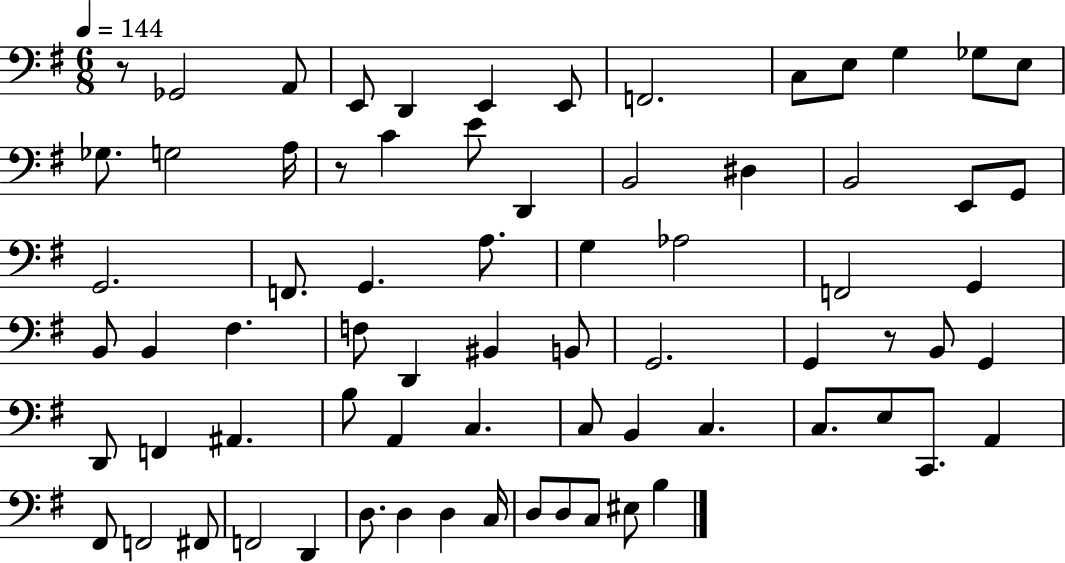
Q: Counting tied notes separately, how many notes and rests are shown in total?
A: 72